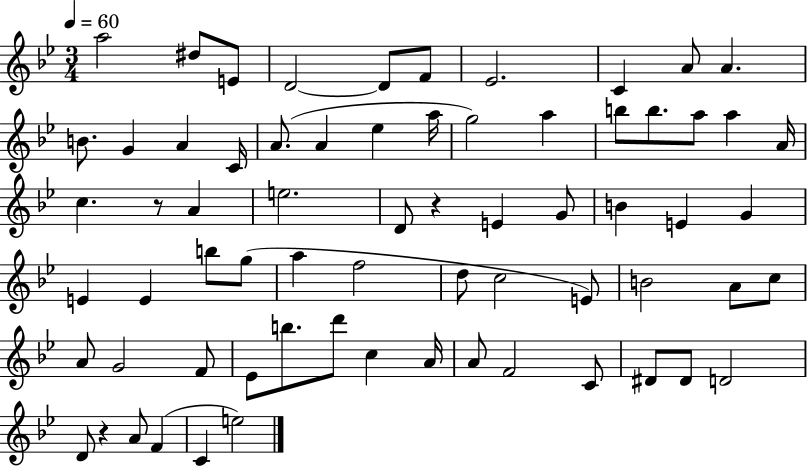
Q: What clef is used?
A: treble